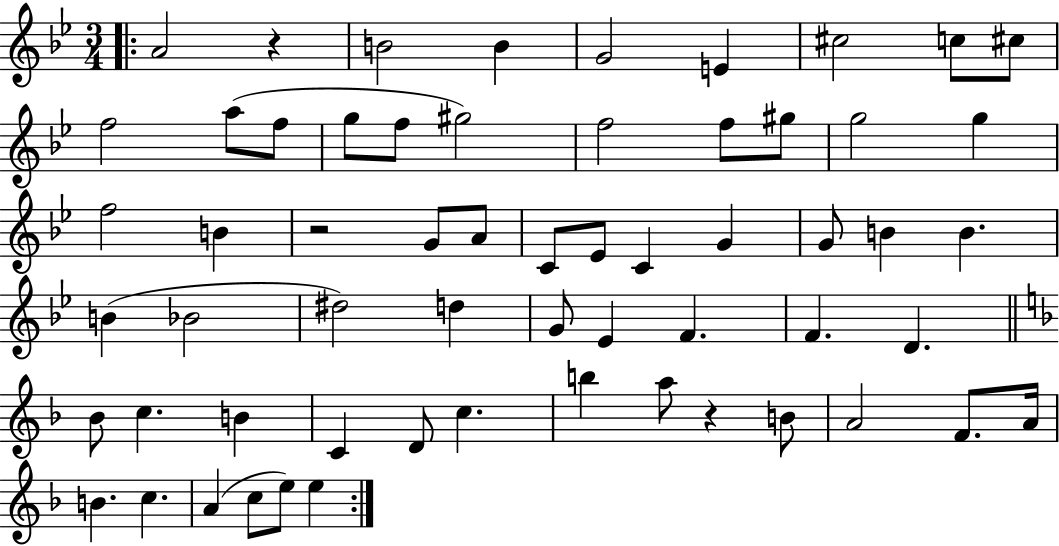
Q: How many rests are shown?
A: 3